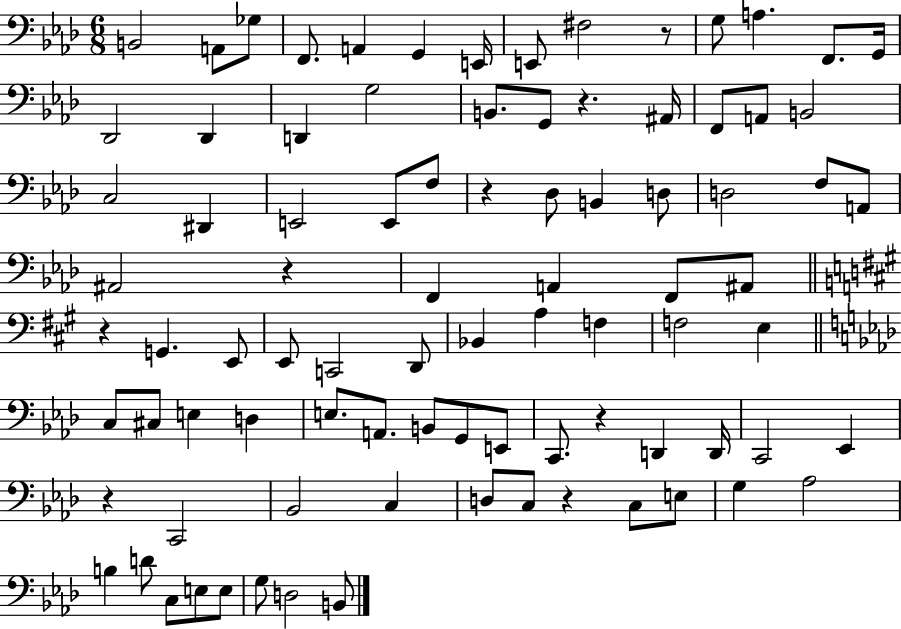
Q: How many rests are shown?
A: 8